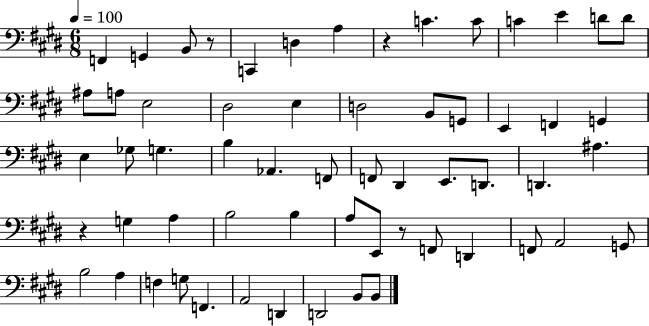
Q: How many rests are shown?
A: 4